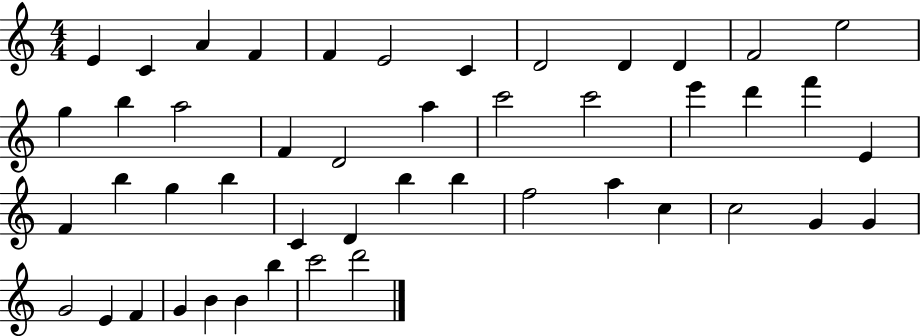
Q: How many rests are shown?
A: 0